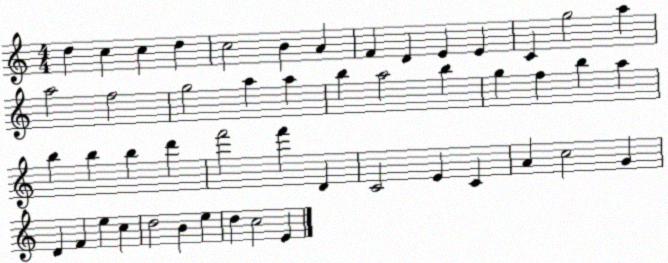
X:1
T:
M:4/4
L:1/8
K:C
d2 c2 c2 d2 | c4 B2 A2 | F2 D2 E2 E2 | C2 g4 a2 |
a4 f4 | g4 a2 a2 | b2 a4 b2 | g2 f2 b2 a2 |
b2 b2 b2 d'2 | f'4 f'2 D2 | C4 E2 C2 | A2 c4 G2 |
D2 F2 e2 c2 | d4 B2 e2 | d2 c4 E2 |]